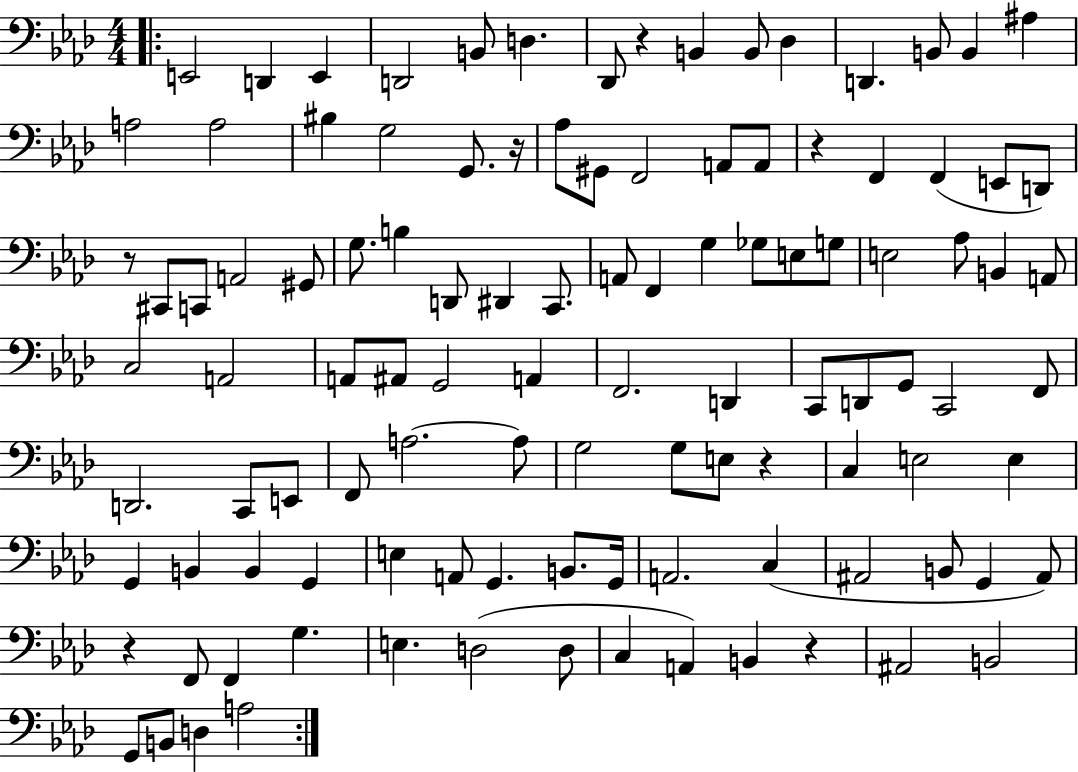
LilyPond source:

{
  \clef bass
  \numericTimeSignature
  \time 4/4
  \key aes \major
  \repeat volta 2 { \bar ".|:" e,2 d,4 e,4 | d,2 b,8 d4. | des,8 r4 b,4 b,8 des4 | d,4. b,8 b,4 ais4 | \break a2 a2 | bis4 g2 g,8. r16 | aes8 gis,8 f,2 a,8 a,8 | r4 f,4 f,4( e,8 d,8) | \break r8 cis,8 c,8 a,2 gis,8 | g8. b4 d,8 dis,4 c,8. | a,8 f,4 g4 ges8 e8 g8 | e2 aes8 b,4 a,8 | \break c2 a,2 | a,8 ais,8 g,2 a,4 | f,2. d,4 | c,8 d,8 g,8 c,2 f,8 | \break d,2. c,8 e,8 | f,8 a2.~ a8 | g2 g8 e8 r4 | c4 e2 e4 | \break g,4 b,4 b,4 g,4 | e4 a,8 g,4. b,8. g,16 | a,2. c4( | ais,2 b,8 g,4 ais,8) | \break r4 f,8 f,4 g4. | e4. d2( d8 | c4 a,4) b,4 r4 | ais,2 b,2 | \break g,8 b,8 d4 a2 | }
}